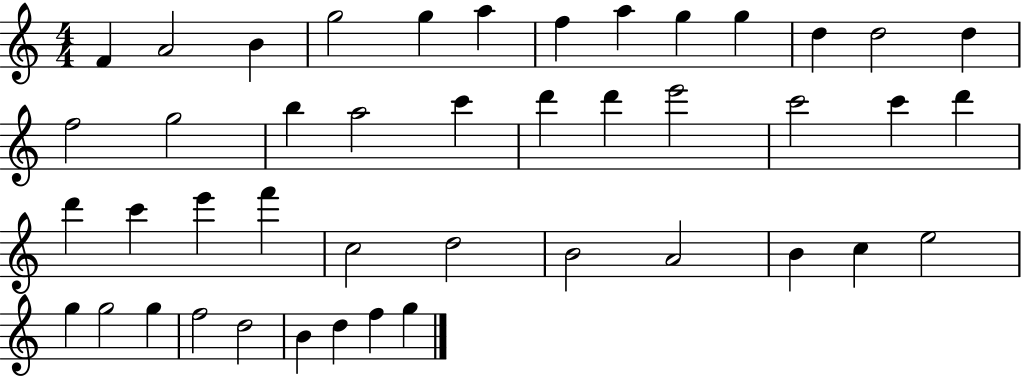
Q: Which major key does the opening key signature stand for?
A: C major